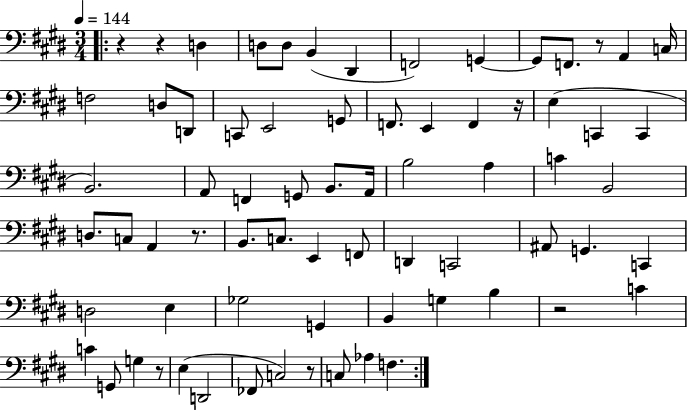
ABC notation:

X:1
T:
M:3/4
L:1/8
Q:1/4=144
K:E clef=bass
|: z2 z2 =D,2 | =D, =D, (B,,2 ^D,,2 | =F,,4) =G,,2- | =G,, =F,,3/2 z A,,2 =C,/2 |
=F,4 =D, =D,, | =C,, E,,4 =G,, | =F,,3/2 E,,2 =F,,2 z/2 | (E,2 =C,,2 =C,,2 |
B,,6) | A,, =F,,2 =G,, B,,3/2 A,,/2 | B,4 A,2 | =C2 B,,4 |
=D,3/2 =C, A,,2 z3/2 | B,,3/2 =C,3/2 E,,2 =F,, | =D,,2 =C,,4 | ^A,, =G,,3 =C,,2 |
=D,4 E,2 | _G,4 =G,,2 | B,,2 =G,2 B,2 | z4 =C2 |
=C2 =G,, =G,2 z | (E,2 =D,,4 | _F,, =C,4) z | =C, _A,2 =F,3 :|